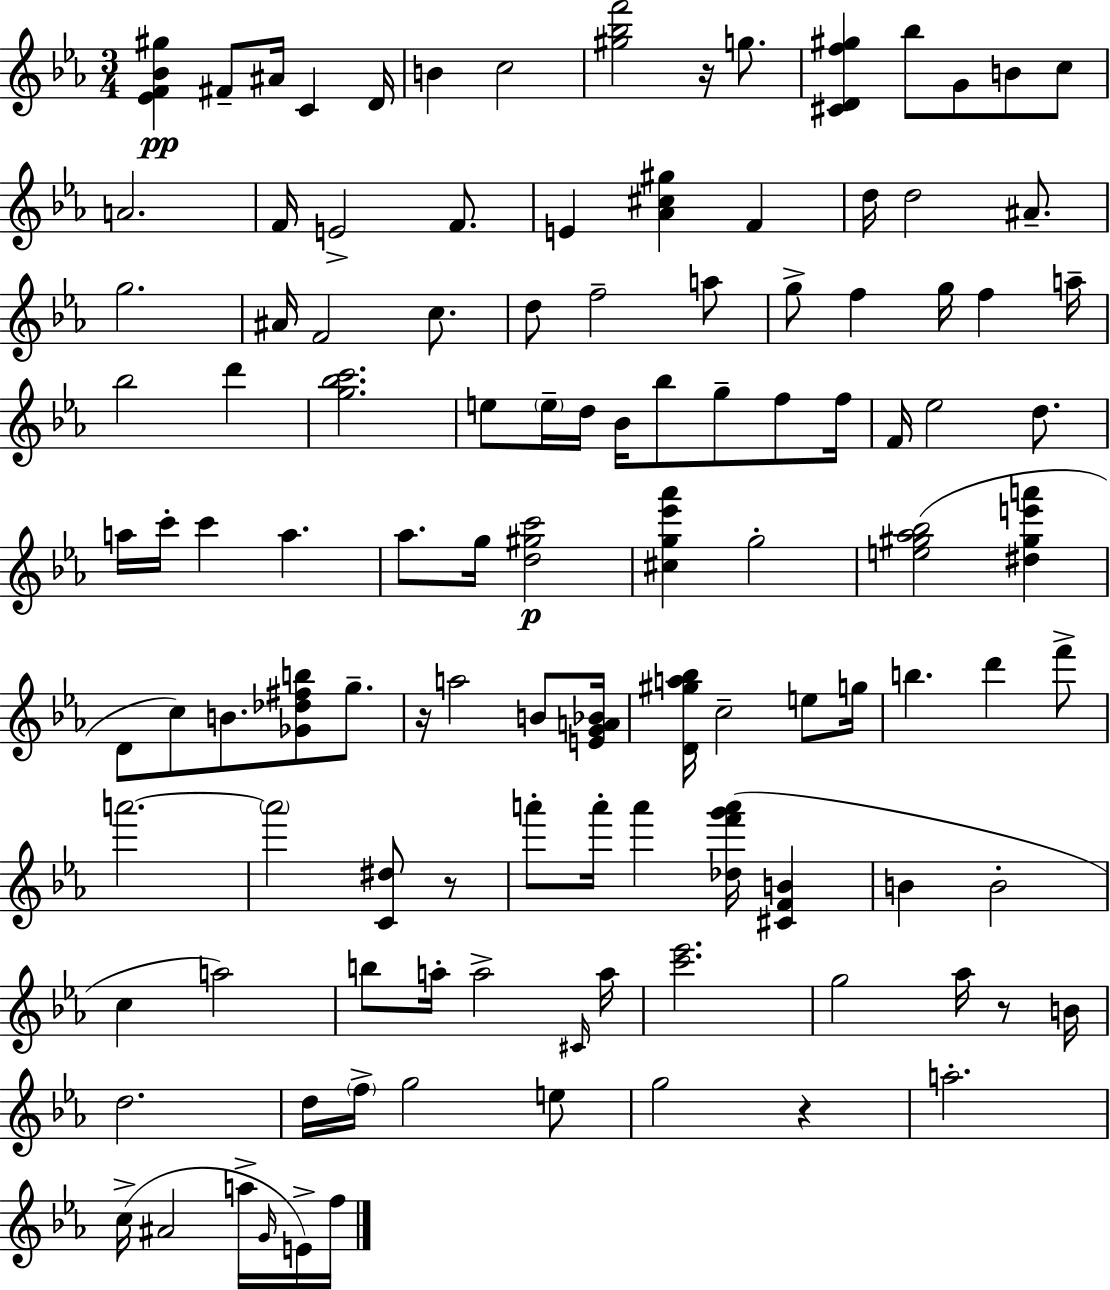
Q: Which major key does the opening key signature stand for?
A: Eb major